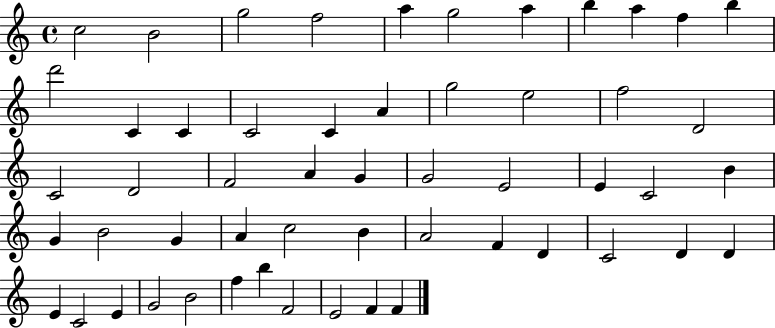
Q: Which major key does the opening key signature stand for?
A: C major